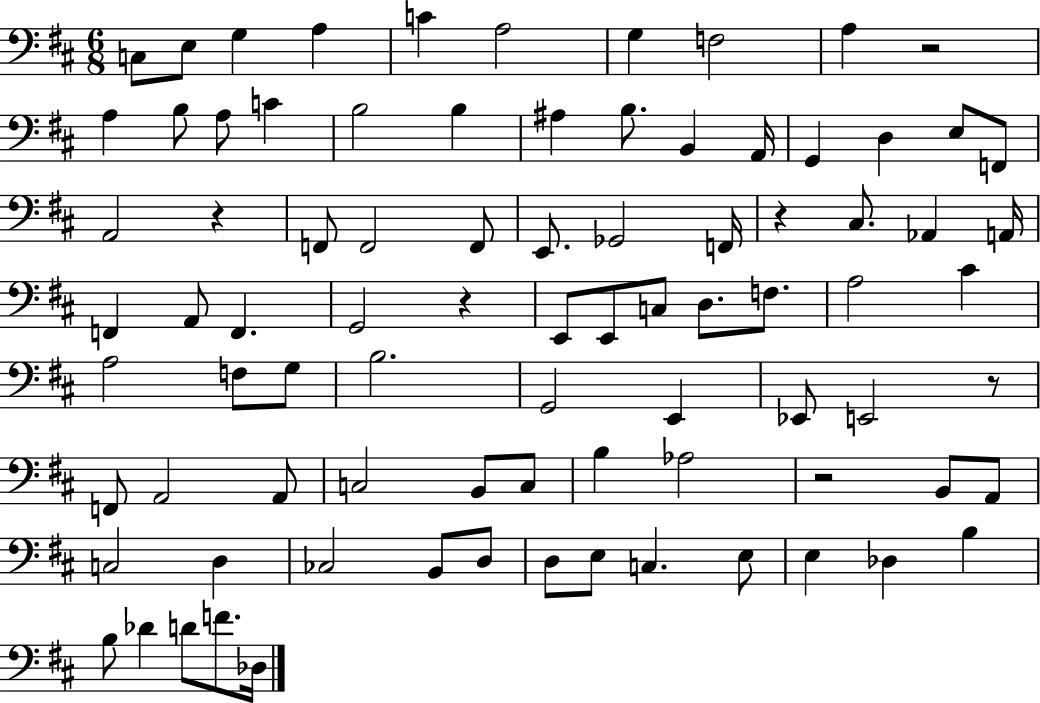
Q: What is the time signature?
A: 6/8